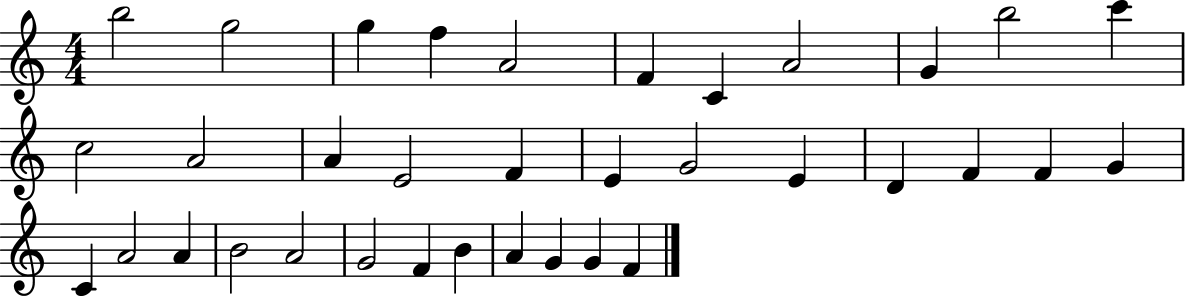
B5/h G5/h G5/q F5/q A4/h F4/q C4/q A4/h G4/q B5/h C6/q C5/h A4/h A4/q E4/h F4/q E4/q G4/h E4/q D4/q F4/q F4/q G4/q C4/q A4/h A4/q B4/h A4/h G4/h F4/q B4/q A4/q G4/q G4/q F4/q